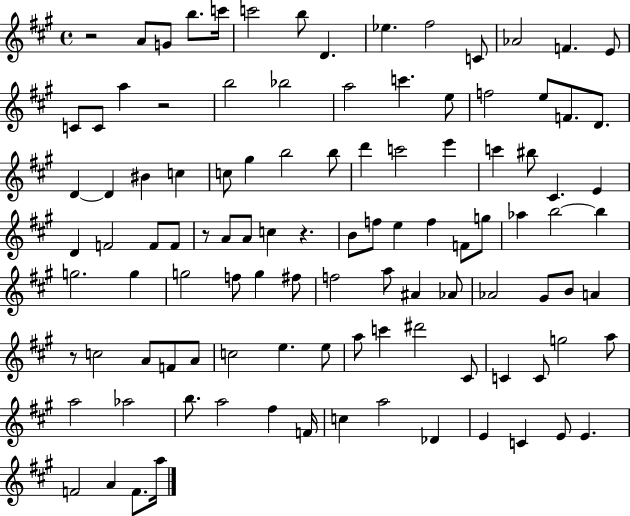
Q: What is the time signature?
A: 4/4